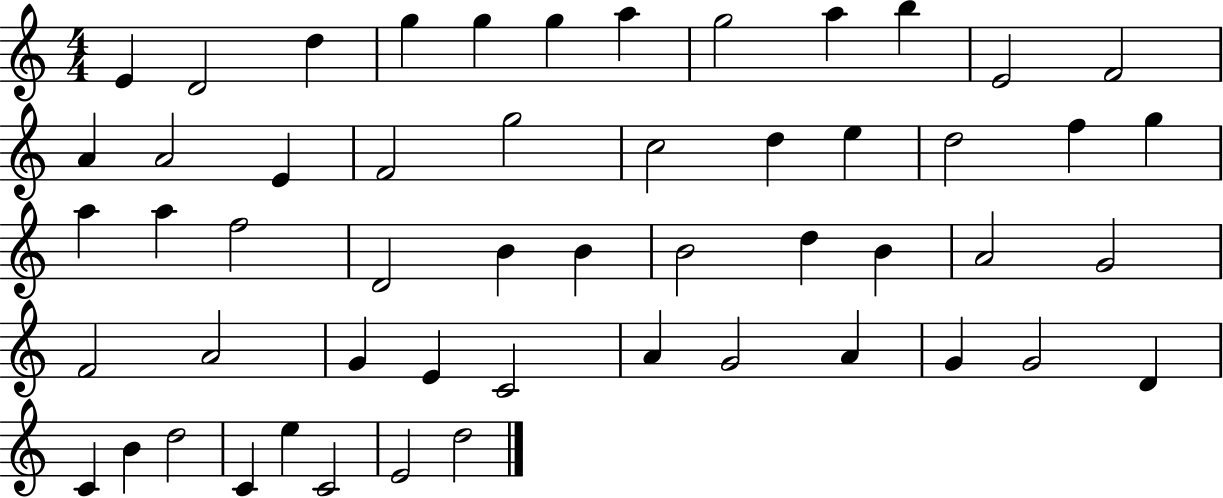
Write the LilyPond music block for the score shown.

{
  \clef treble
  \numericTimeSignature
  \time 4/4
  \key c \major
  e'4 d'2 d''4 | g''4 g''4 g''4 a''4 | g''2 a''4 b''4 | e'2 f'2 | \break a'4 a'2 e'4 | f'2 g''2 | c''2 d''4 e''4 | d''2 f''4 g''4 | \break a''4 a''4 f''2 | d'2 b'4 b'4 | b'2 d''4 b'4 | a'2 g'2 | \break f'2 a'2 | g'4 e'4 c'2 | a'4 g'2 a'4 | g'4 g'2 d'4 | \break c'4 b'4 d''2 | c'4 e''4 c'2 | e'2 d''2 | \bar "|."
}